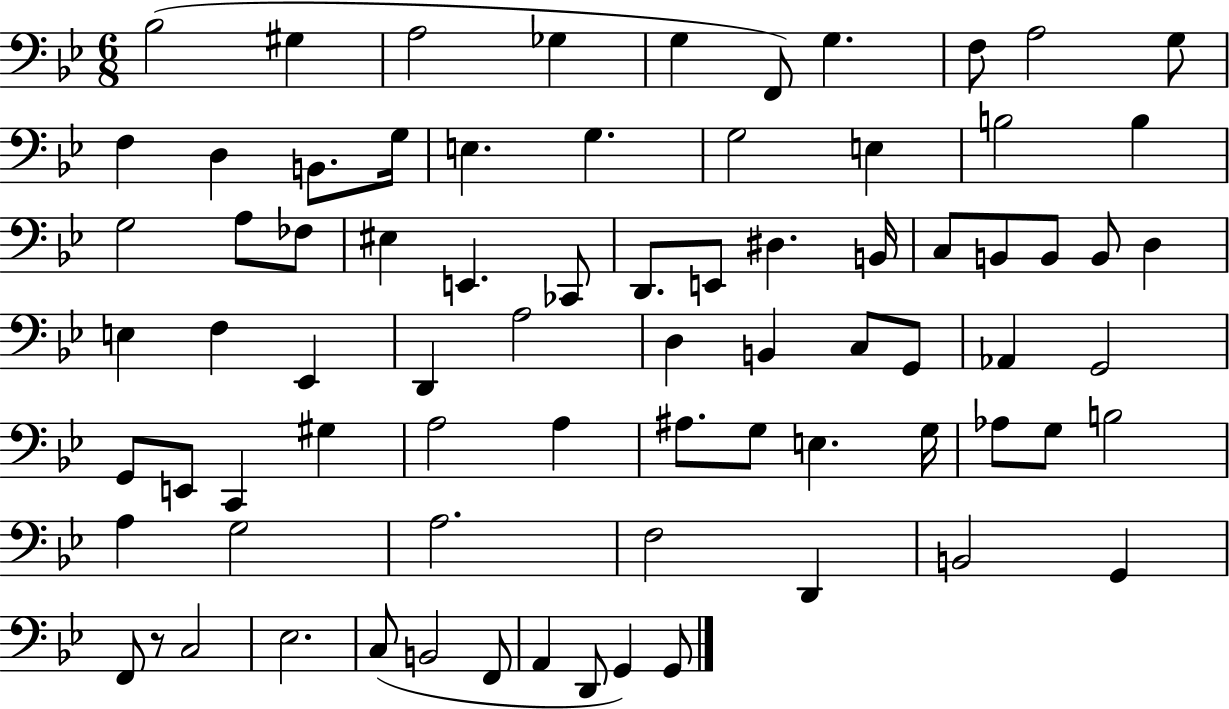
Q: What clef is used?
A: bass